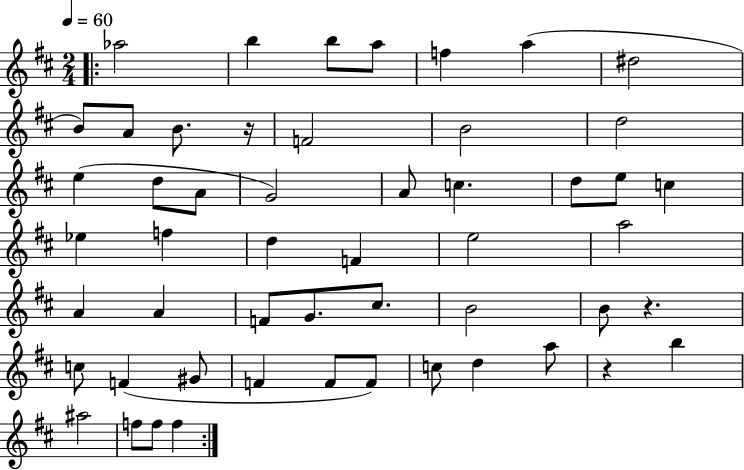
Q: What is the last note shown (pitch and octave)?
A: F5